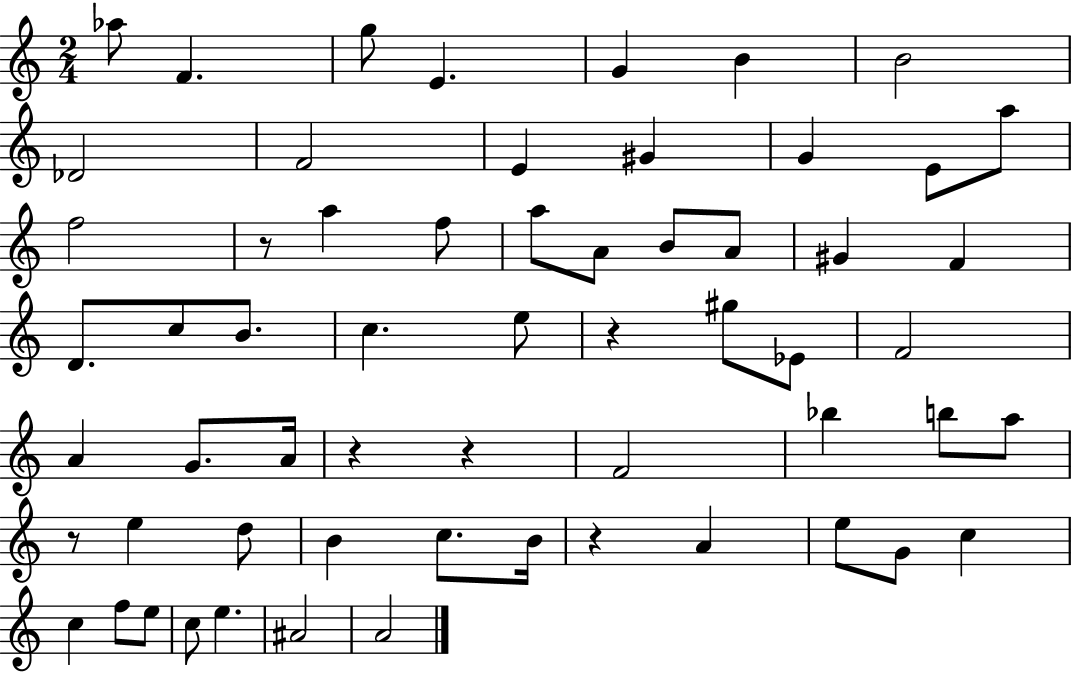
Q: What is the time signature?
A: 2/4